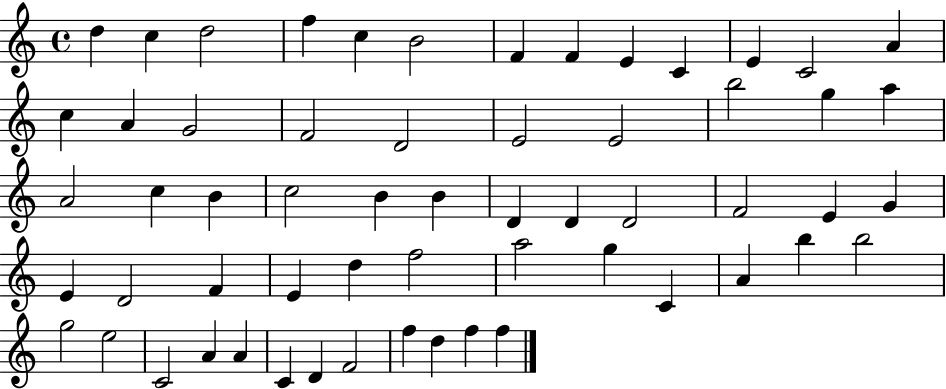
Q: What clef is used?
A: treble